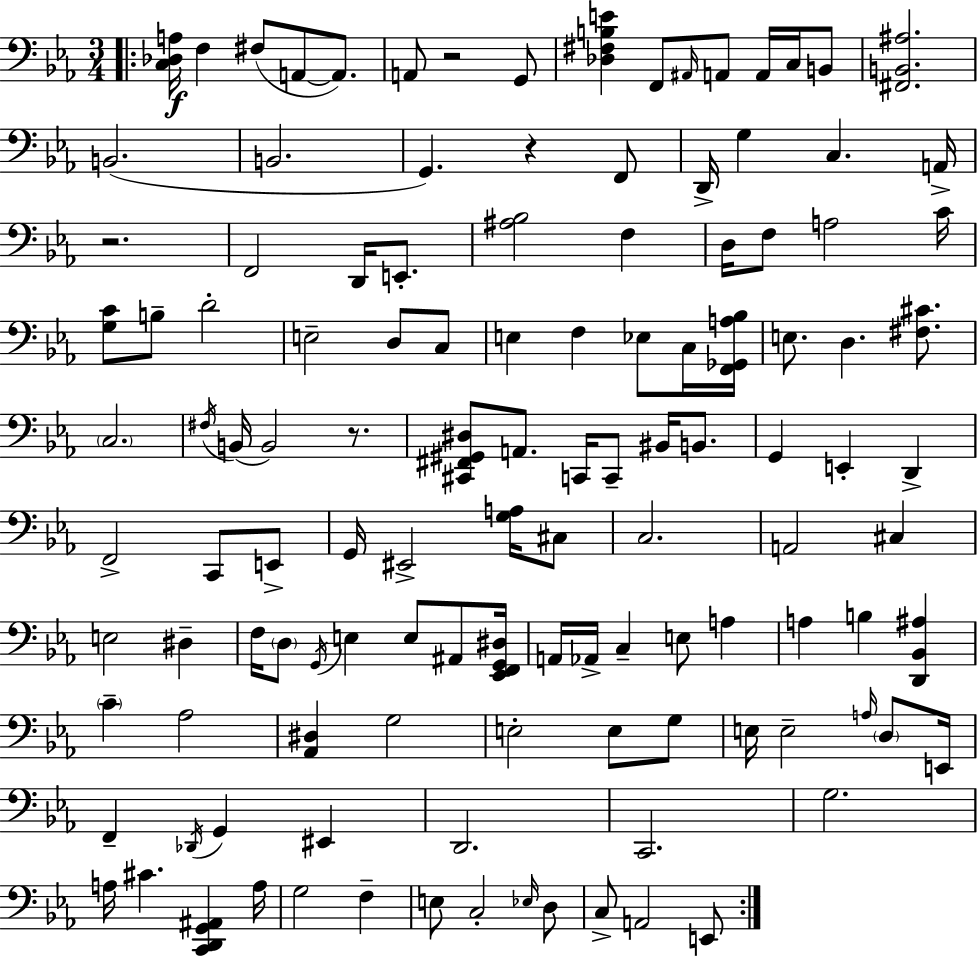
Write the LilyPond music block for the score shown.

{
  \clef bass
  \numericTimeSignature
  \time 3/4
  \key ees \major
  \repeat volta 2 { \bar ".|:" <c des a>16\f f4 fis8( a,8~ a,8.) | a,8 r2 g,8 | <des fis b e'>4 f,8 \grace { ais,16 } a,8 a,16 c16 b,8 | <fis, b, ais>2. | \break b,2.( | b,2. | g,4.) r4 f,8 | d,16-> g4 c4. a,16-> | \break r2. | f,2 d,16 e,8.-. | <ais bes>2 f4 | d16 f8 a2 c'16 | \break <g c'>8 b8-- d'2-. | e2-- d8 c8 | e4 f4 ees8 c16 <f, ges, a bes>16 | e8. d4. <fis cis'>8. | \break \parenthesize c2. | \acciaccatura { fis16 }( b,16 b,2) r8. | <cis, fis, gis, dis>8 a,8. c,16 c,8-- bis,16 b,8. | g,4 e,4-. d,4-> | \break f,2-> c,8 e,8-> | g,16 eis,2-> <g a>16 cis8 | c2. | a,2 cis4 | \break e2 dis4-- | f16 \parenthesize d8 \acciaccatura { g,16 } e4 e8 ais,8 <ees, f, g, dis>16 | a,16 aes,16-> c4-- e8 a4 | a4 b4 <d, bes, ais>4 | \break \parenthesize c'4-- aes2 | <aes, dis>4 g2 | e2-. e8 g8 | e16 e2-- \grace { a16 } \parenthesize d8 e,16 | \break f,4-- \acciaccatura { des,16 } g,4 eis,4 | d,2. | c,2. | g2. | \break a16 cis'4. <c, d, g, ais,>4 a16 | g2 f4-- | e8 c2-. \grace { ees16 } d8 | c8-> a,2 e,8 | \break }
}